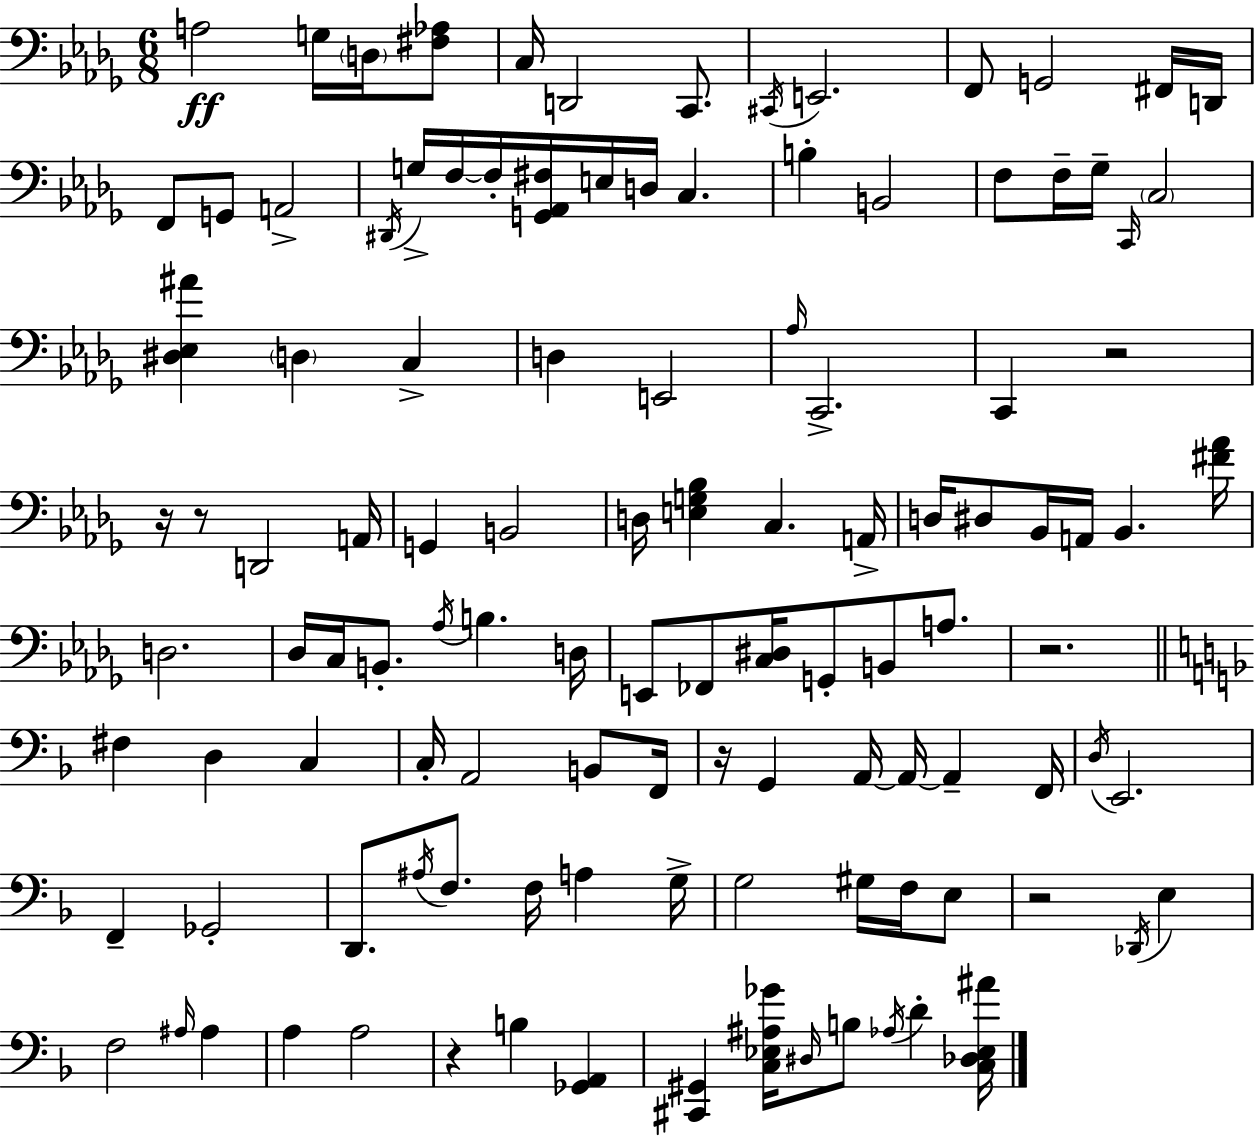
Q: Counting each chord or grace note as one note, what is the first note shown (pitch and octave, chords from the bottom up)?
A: A3